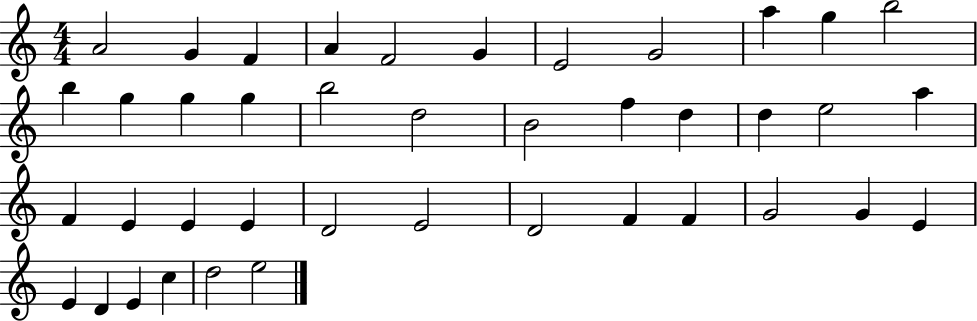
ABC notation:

X:1
T:
M:4/4
L:1/8
K:C
A4 G2 F2 | A2 F4 G2 | E4 G4 | a2 g2 b4 |
b2 g2 g2 g2 | b4 d4 | B4 f2 d2 | d2 e4 a2 |
F2 E2 E2 E2 | D4 E4 | D4 F2 F2 | G4 G2 E2 |
E2 D2 E2 c2 | d4 e4 |]